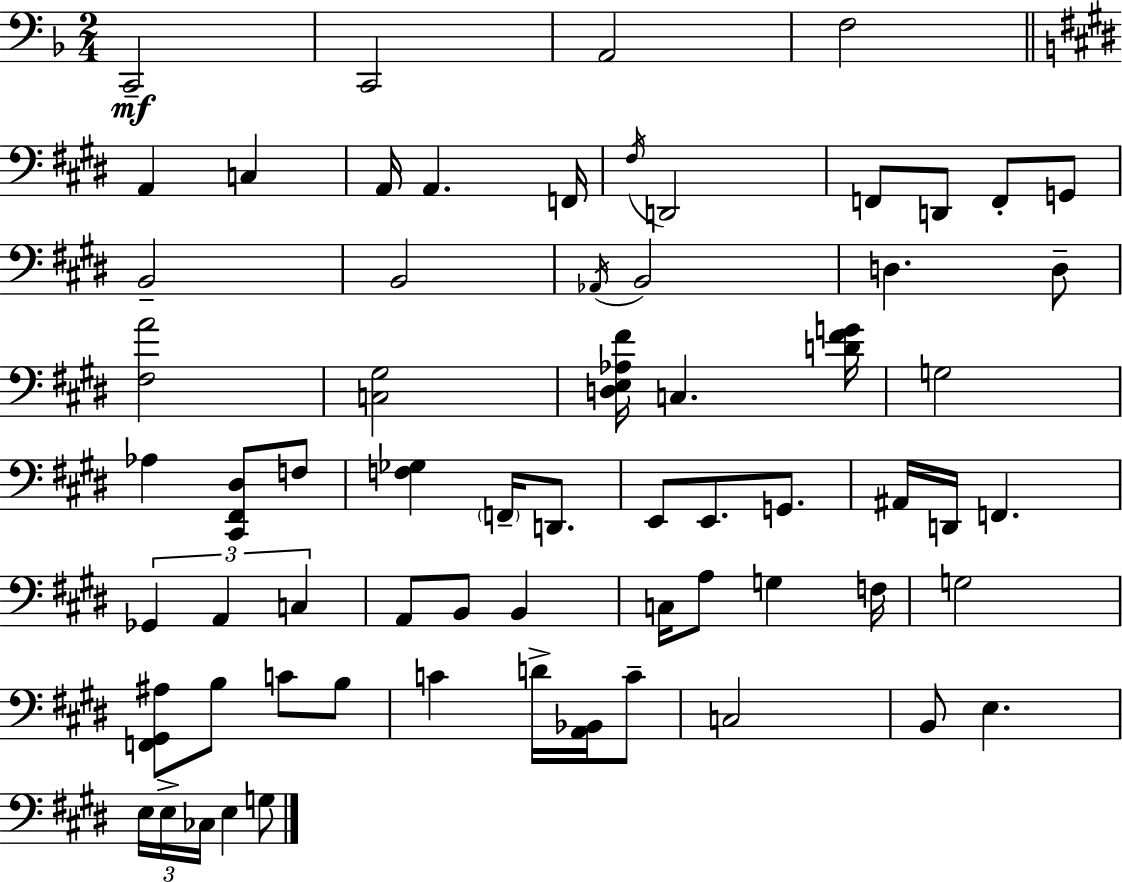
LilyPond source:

{
  \clef bass
  \numericTimeSignature
  \time 2/4
  \key d \minor
  c,2--\mf | c,2 | a,2 | f2 | \break \bar "||" \break \key e \major a,4 c4 | a,16 a,4. f,16 | \acciaccatura { fis16 } d,2 | f,8 d,8 f,8-. g,8 | \break b,2-- | b,2 | \acciaccatura { aes,16 } b,2 | d4. d8-- | \break <fis a'>2 | <c gis>2 | <d e aes fis'>16 c4. <d' fis' g'>16 | g2 | \break aes4 <cis, fis, dis>8 f8 | <f ges>4 \parenthesize f,16-- d,8. | e,8 e,8. g,8. | ais,16 d,16 f,4. | \break \tuplet 3/2 { ges,4 a,4 c4 } | a,8 b,8 b,4 | c16 a8 g4 f16 | g2 | \break <f, gis, ais>8 b8 c'8 b8 | c'4 d'16-> <a, bes,>16 c'8-- | c2 | b,8 e4. | \break \tuplet 3/2 { e16 e16-> ces16 } e4 g8 | \bar "|."
}